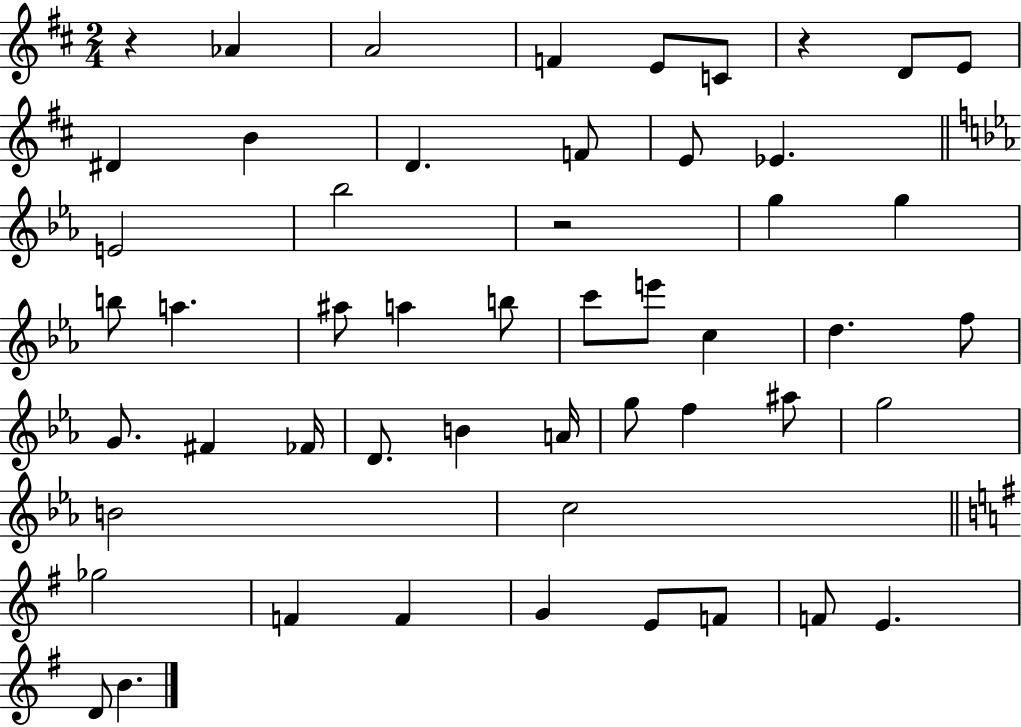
R/q Ab4/q A4/h F4/q E4/e C4/e R/q D4/e E4/e D#4/q B4/q D4/q. F4/e E4/e Eb4/q. E4/h Bb5/h R/h G5/q G5/q B5/e A5/q. A#5/e A5/q B5/e C6/e E6/e C5/q D5/q. F5/e G4/e. F#4/q Fb4/s D4/e. B4/q A4/s G5/e F5/q A#5/e G5/h B4/h C5/h Gb5/h F4/q F4/q G4/q E4/e F4/e F4/e E4/q. D4/e B4/q.